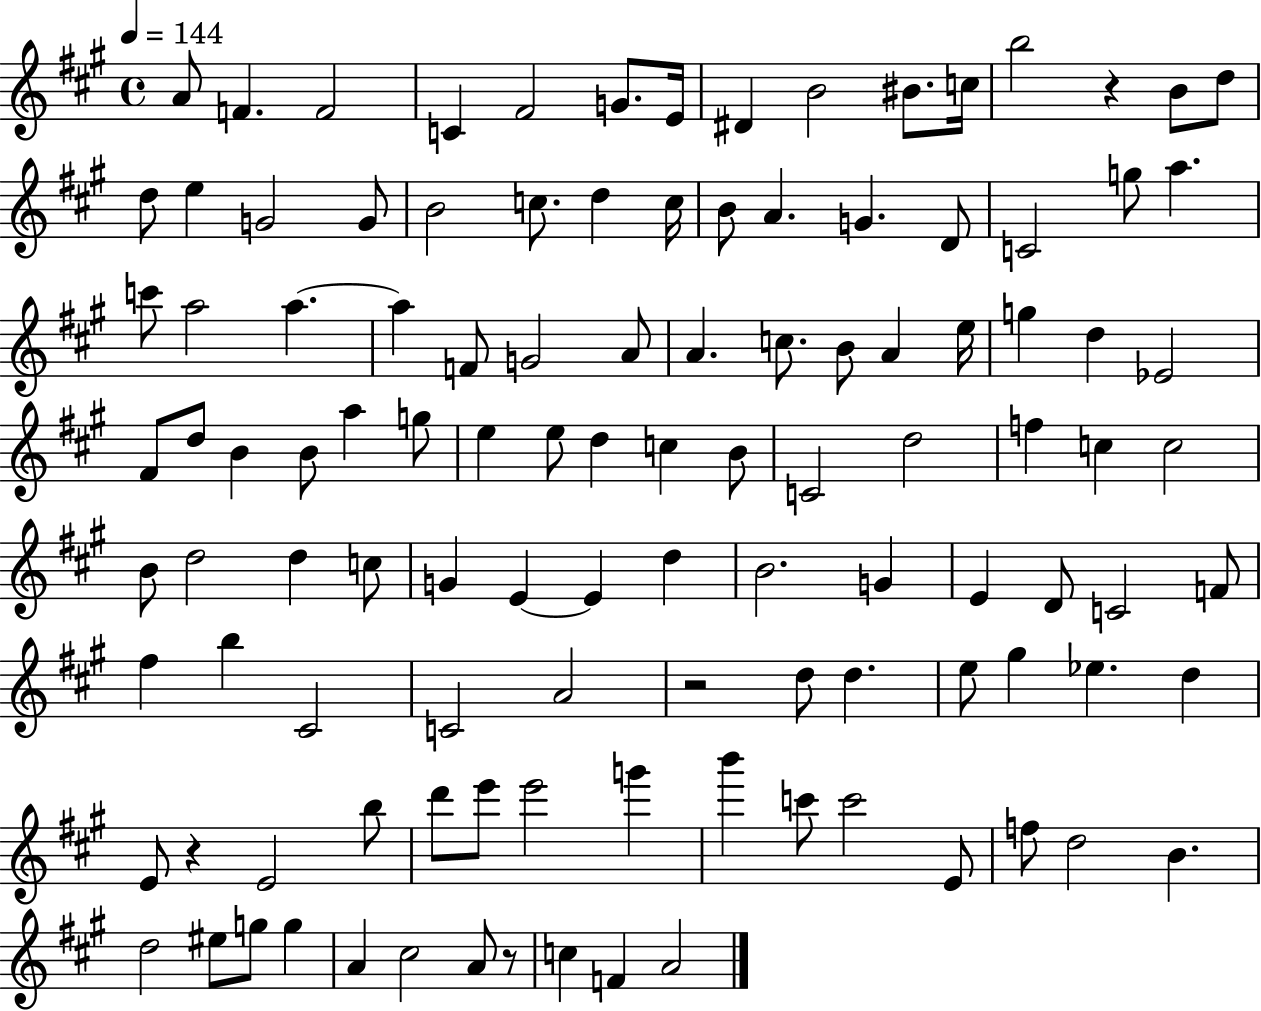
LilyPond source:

{
  \clef treble
  \time 4/4
  \defaultTimeSignature
  \key a \major
  \tempo 4 = 144
  a'8 f'4. f'2 | c'4 fis'2 g'8. e'16 | dis'4 b'2 bis'8. c''16 | b''2 r4 b'8 d''8 | \break d''8 e''4 g'2 g'8 | b'2 c''8. d''4 c''16 | b'8 a'4. g'4. d'8 | c'2 g''8 a''4. | \break c'''8 a''2 a''4.~ | a''4 f'8 g'2 a'8 | a'4. c''8. b'8 a'4 e''16 | g''4 d''4 ees'2 | \break fis'8 d''8 b'4 b'8 a''4 g''8 | e''4 e''8 d''4 c''4 b'8 | c'2 d''2 | f''4 c''4 c''2 | \break b'8 d''2 d''4 c''8 | g'4 e'4~ e'4 d''4 | b'2. g'4 | e'4 d'8 c'2 f'8 | \break fis''4 b''4 cis'2 | c'2 a'2 | r2 d''8 d''4. | e''8 gis''4 ees''4. d''4 | \break e'8 r4 e'2 b''8 | d'''8 e'''8 e'''2 g'''4 | b'''4 c'''8 c'''2 e'8 | f''8 d''2 b'4. | \break d''2 eis''8 g''8 g''4 | a'4 cis''2 a'8 r8 | c''4 f'4 a'2 | \bar "|."
}